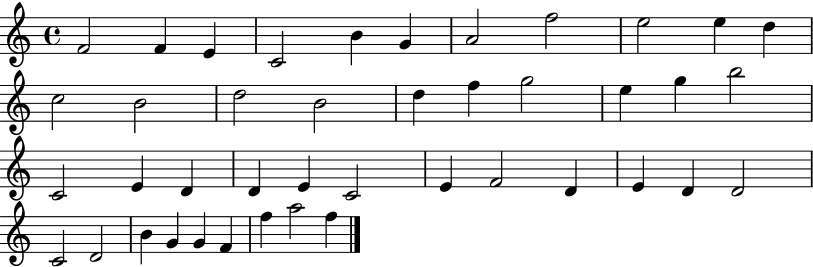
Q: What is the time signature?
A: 4/4